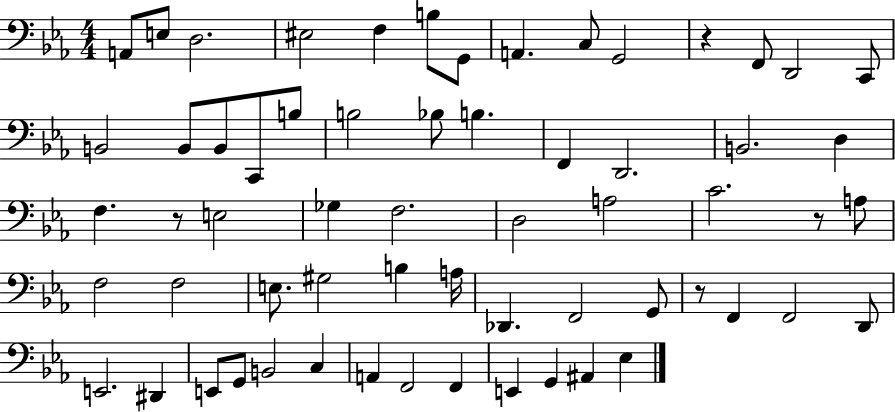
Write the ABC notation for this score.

X:1
T:
M:4/4
L:1/8
K:Eb clef=bass
=A,, =E, D,6 | ^E,4 F,2 =B, G,, | =A,,3 C, G,,4 | z2 F,, D,,4 C,, |
=B,,4 =B,, =B,, C,, =B, | =B,4 _B, =B,3 | F,,2 D,,6 | =B,,6 D,2 |
F,3 z =E,4 | _G,2 F,6 | D,4 =A,4 | C6 z =A, |
F,4 F,4 | =E,3/2 ^G,4 =B,2 =A,/2 | _D,,3 F,,4 G,, | z F,,2 F,,4 D,, |
=E,,6 ^D,,2 | =E,, G,, =B,,4 C,2 | =A,,2 F,,4 F,,2 | =E,,2 G,,2 ^A,,2 _E,2 |]